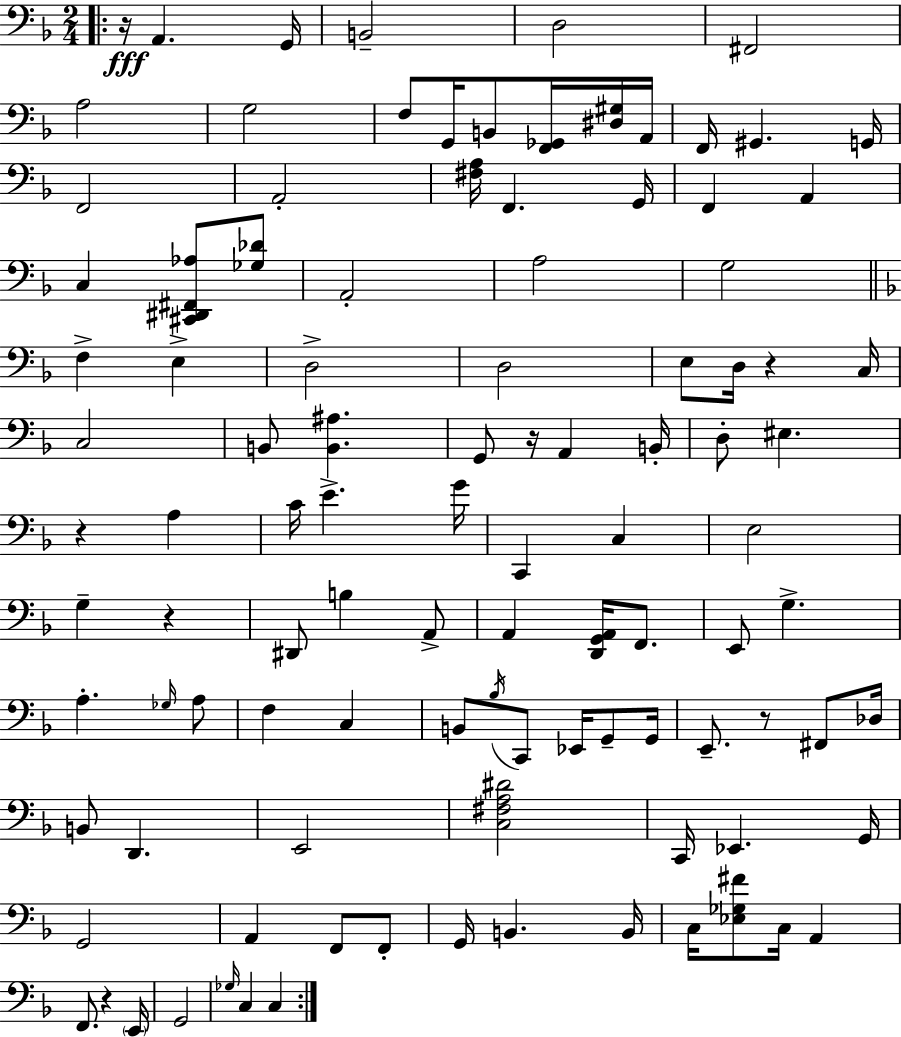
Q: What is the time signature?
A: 2/4